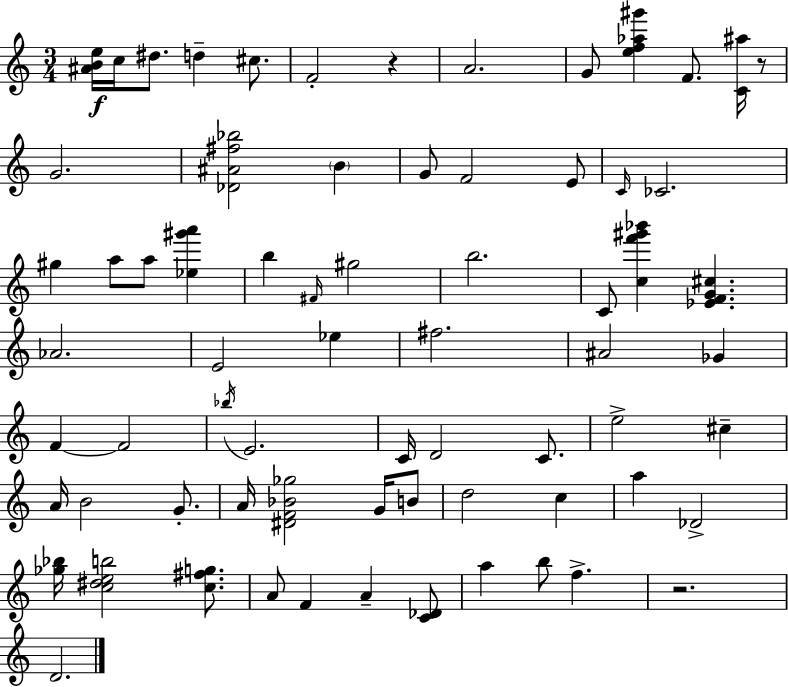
[A#4,B4,E5]/s C5/s D#5/e. D5/q C#5/e. F4/h R/q A4/h. G4/e [E5,F5,Ab5,G#6]/q F4/e. [C4,A#5]/s R/e G4/h. [Db4,A#4,F#5,Bb5]/h B4/q G4/e F4/h E4/e {C4/s} Cb4/h. G#5/q A5/e A5/e [Eb5,G#6,A6]/q B5/q {F#4/s} G#5/h B5/h. C4/e [C5,F6,G#6,Bb6]/q [Eb4,F4,G4,C#5]/q. Ab4/h. E4/h Eb5/q F#5/h. A#4/h Gb4/q F4/q F4/h {Bb5/s} E4/h. C4/s D4/h C4/e. E5/h C#5/q A4/s B4/h G4/e. A4/s [D#4,F4,Bb4,Gb5]/h G4/s B4/e D5/h C5/q A5/q Db4/h [Gb5,Bb5]/s [C5,D#5,E5,B5]/h [C5,F#5,G5]/e. A4/e F4/q A4/q [C4,Db4]/e A5/q B5/e F5/q. R/h. D4/h.